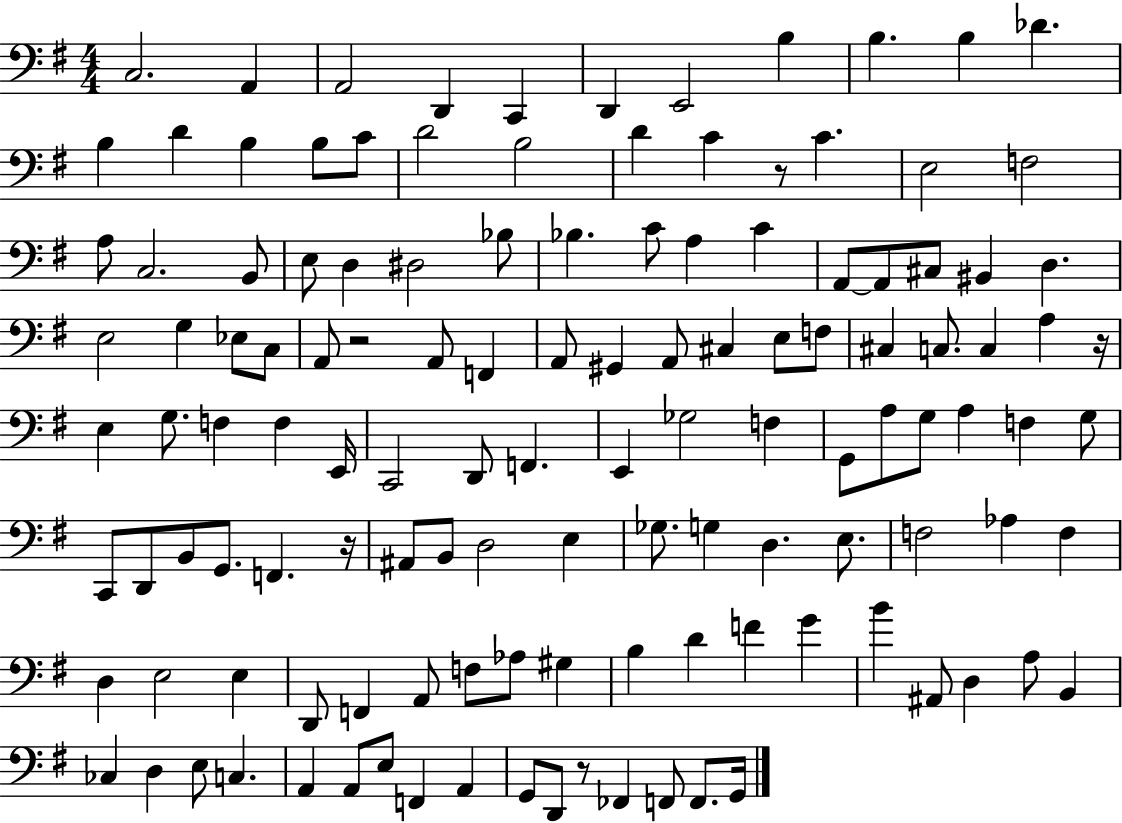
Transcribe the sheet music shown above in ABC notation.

X:1
T:
M:4/4
L:1/8
K:G clef=bass
C,6 A,,2 | A,,4 D,,2 C,,2 | D,,2 E,,4 B,2 | B,3 B,2 _D3 |
B,2 D2 B,2 B, C | D4 B,4 | D2 C2 z C3 | E,4 =F,4 |
A, C,6 B,, | E, D,2 ^D,4 _B, | _B,3 C A,2 C2 | A,,- A,, ^C, ^B,,2 D,3 |
E,4 G,2 _E, C, | A,, z4 A,, =F,,2 | A,, ^G,,2 A,, ^C,2 E, =F, | ^C,2 =C,3/2 =C,2 A,2 z/2 |
E,2 G,3/2 =F,2 =F,2 E,,/2 | C,,4 D,, =F,,3 | E,,2 _G,4 =F,2 | G,, A, G, A,2 =F,2 G, |
C,, D,, B,, G,,3/2 =F,,3 z/2 | ^A,, B,, D,4 E,2 | _G,3/2 =G,2 D,3 E,3/2 | =F,4 _A,2 =F,2 |
D,2 E,4 E,2 | D,, =F,,2 A,, =F, _A, ^G,2 | B,2 D2 =F2 G2 | B2 ^A,, D,2 =A, B,,2 |
_C,2 D,2 E, =C,3 | A,,2 A,, E, =F,,2 A,,2 | G,, D,, z _F,,2 =F,, =F,,3/2 G,,/2 |]